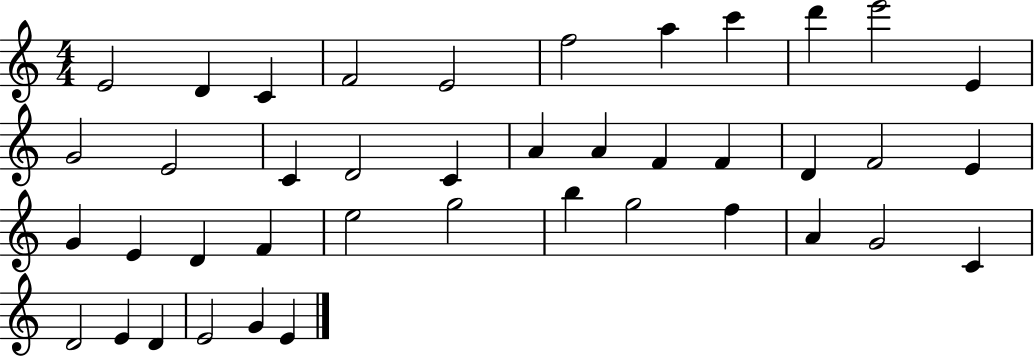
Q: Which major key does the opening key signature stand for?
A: C major